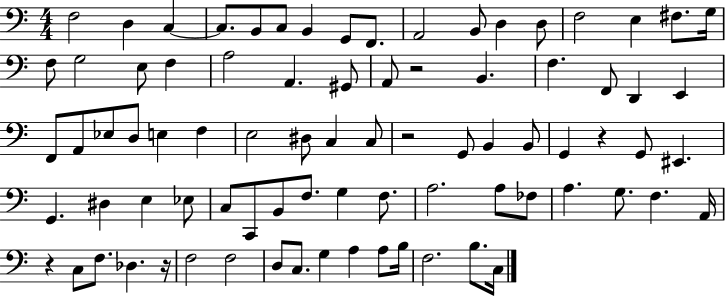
X:1
T:
M:4/4
L:1/8
K:C clef=bass
F,4 D,2 C,2- | C,3/2 B,, C, B,,2 G,, F,,3/2 | A,,4 B,, D,2 D, | F,4 E,2 ^F,3/2 G,/2 |
F, G,4 E, F,2 | A,4 A,,3 ^G,, | A,, z4 B,,3 | F,3 F,, D,,2 E,,2 |
F,, A,, _E, D, =E,2 F,2 | E,4 ^D, C,2 C, | z4 G,, B,,2 B,, | G,,2 z2 G,, ^E,,3 |
G,,3 ^D,2 E,2 _E, | C, C,, B,, F,3/2 G,2 F,3/2 | A,6 A, _F, | A,3 G,3/2 F,3 A,,/2 |
z2 C, F,3/2 _D,3 z/2 | F,4 F,4 | D, C,3/2 G,2 A,2 A, B,/2 | F,6 B,3/2 C,/2 |]